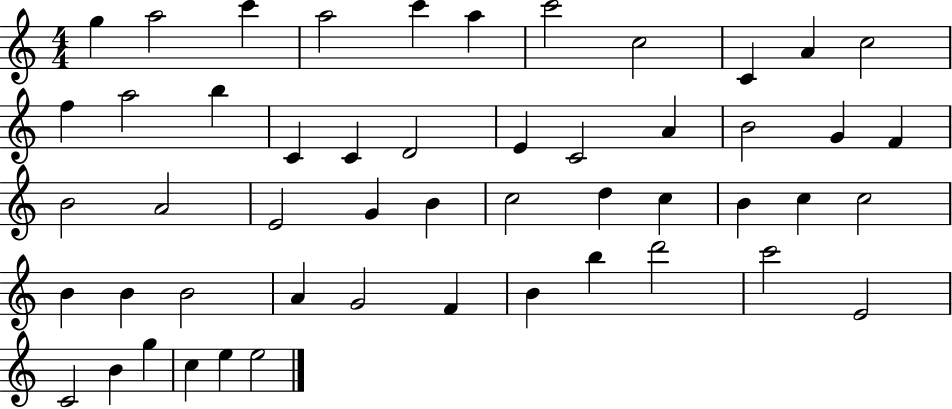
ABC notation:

X:1
T:
M:4/4
L:1/8
K:C
g2 a4 c'2 | a4 c'2 a2 | c'4 c4 | C2 A2 c4 |
f2 a4 b2 | C2 C2 D4 | E2 C4 A2 | B4 G2 F2 |
B4 A4 | E4 G2 B2 | c4 d2 c2 | B2 c2 c4 |
B2 B2 B4 | A2 G4 F2 | B2 b2 d'4 | c'4 E4 |
C4 B2 g2 | c2 e2 e4 |]